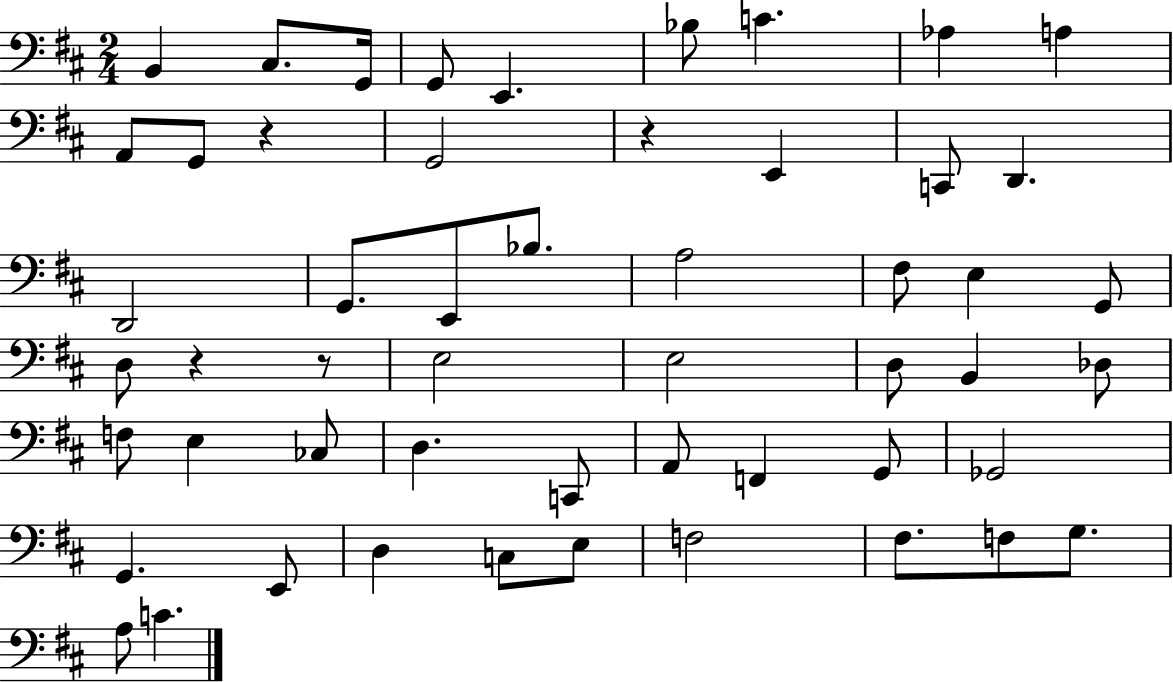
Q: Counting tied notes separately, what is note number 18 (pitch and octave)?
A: E2